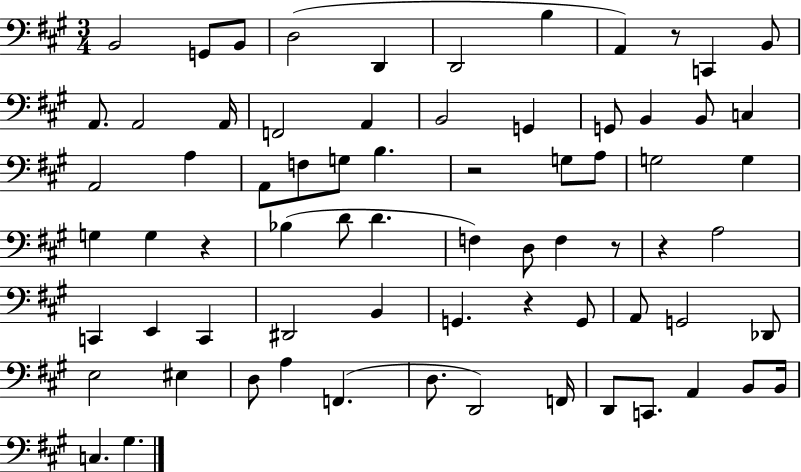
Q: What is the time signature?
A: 3/4